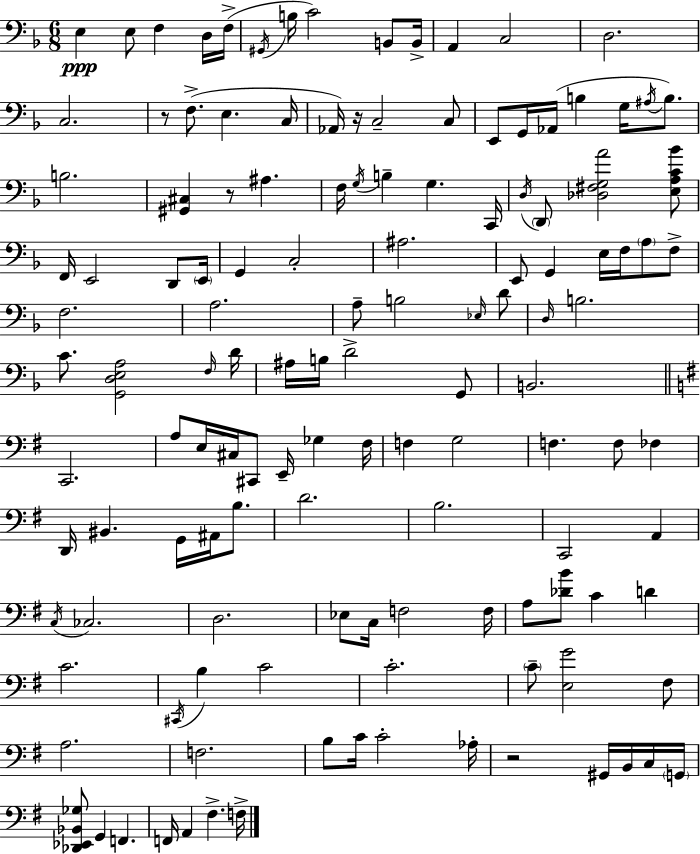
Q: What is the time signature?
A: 6/8